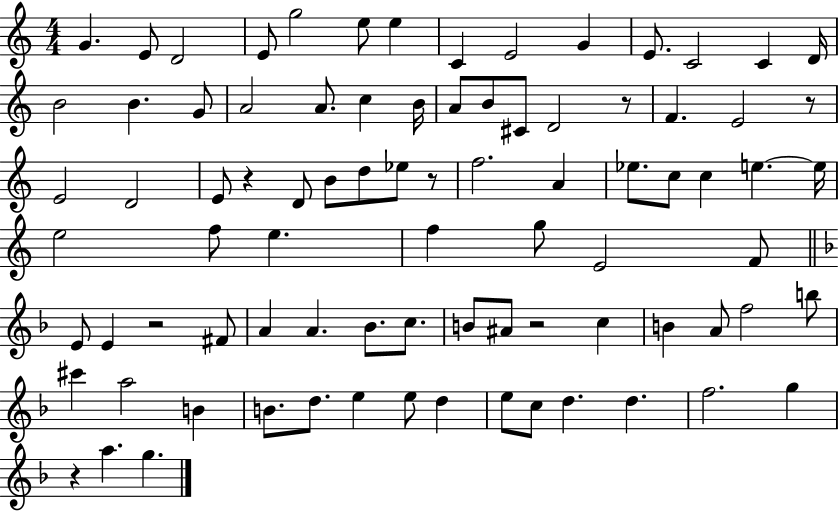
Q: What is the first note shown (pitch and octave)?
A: G4